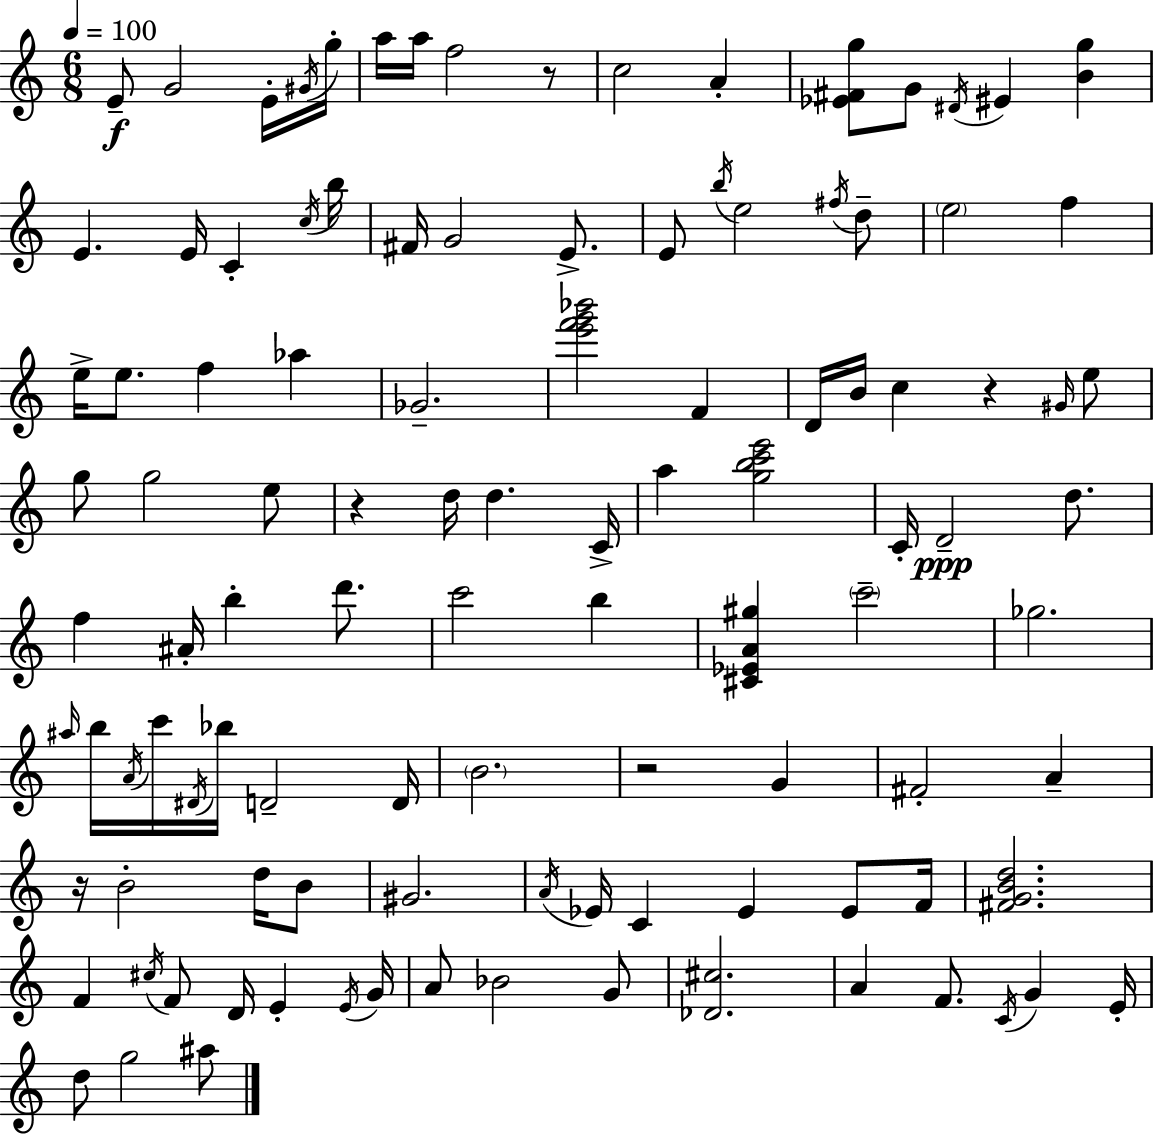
X:1
T:
M:6/8
L:1/8
Q:1/4=100
K:Am
!f!!tenuto!E G4 .E/2 {/^G/2} .=g/2 | a/2 a/2 f4 z | c4 .A2 | [_E^Fg] G {/^D/2} ^E2 [Bg]2 |
E3 E/2 .C2 {/c/2} b/2 | ^F/2 G4 !accent!E3/2 | E {/b/2} e4 {/^f/2} !tenuto!d | e4 f2 |
!accent!e/2 e3/2 f2 _a2 | !tenuto!_G6 | [e'f'g'_b']4 F2 | D/2 B/2 c2 z2 {^G/2} e |
g g4 e | z2 d/2 d3 !accent!C/2 | a2 [gbc'e']4 | .C/2 !ppp!!tenuto!D4 d3/2 |
f2 .^A/2 .b2 d'3/2 | c'4 b2 | [^C_EA^g]2 !tenuto!=c'4 | _g6 |
{^a/2} b/2 {/=A/2} c'/2 {/^D/2} _b/2 !tenuto!=D4 =D/2 | B6 | z4 G2 | .^F4 !tenuto!A2 |
z/2 .B4 d/2 B | ^G6 | {/A/2} _E/2 C2 _E2 _E F/2 | [^FGBd]6 |
F2 {/^c/2} F D/2 .E2 {/E/2} G/2 | A _B4 G | [_D^c]6 | A2 F3/2 {/C/2} G2 .E/2 |
d g4 ^a |]